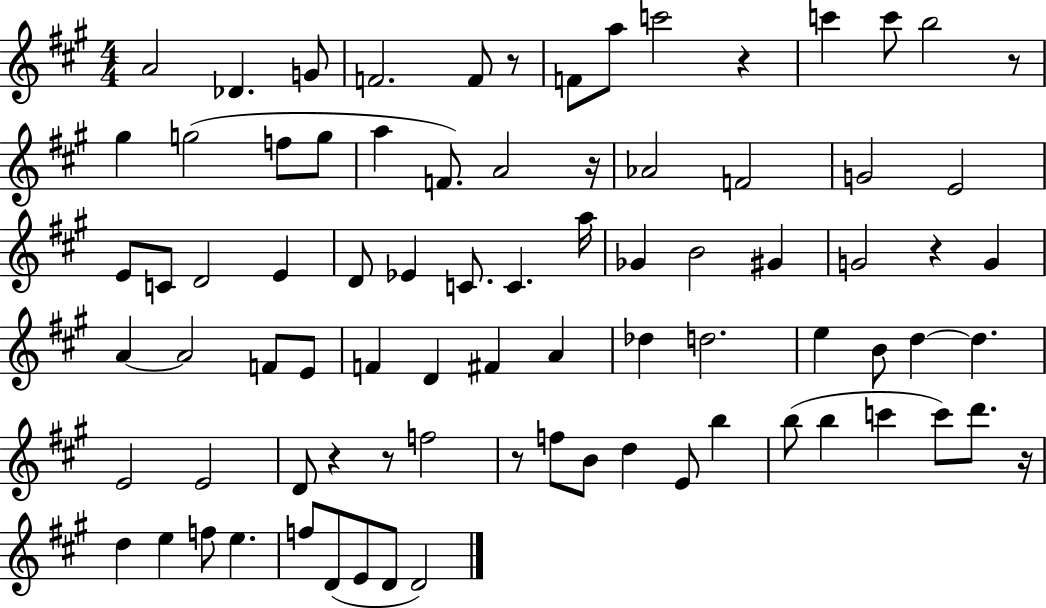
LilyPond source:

{
  \clef treble
  \numericTimeSignature
  \time 4/4
  \key a \major
  a'2 des'4. g'8 | f'2. f'8 r8 | f'8 a''8 c'''2 r4 | c'''4 c'''8 b''2 r8 | \break gis''4 g''2( f''8 g''8 | a''4 f'8.) a'2 r16 | aes'2 f'2 | g'2 e'2 | \break e'8 c'8 d'2 e'4 | d'8 ees'4 c'8. c'4. a''16 | ges'4 b'2 gis'4 | g'2 r4 g'4 | \break a'4~ a'2 f'8 e'8 | f'4 d'4 fis'4 a'4 | des''4 d''2. | e''4 b'8 d''4~ d''4. | \break e'2 e'2 | d'8 r4 r8 f''2 | r8 f''8 b'8 d''4 e'8 b''4 | b''8( b''4 c'''4 c'''8) d'''8. r16 | \break d''4 e''4 f''8 e''4. | f''8 d'8( e'8 d'8 d'2) | \bar "|."
}